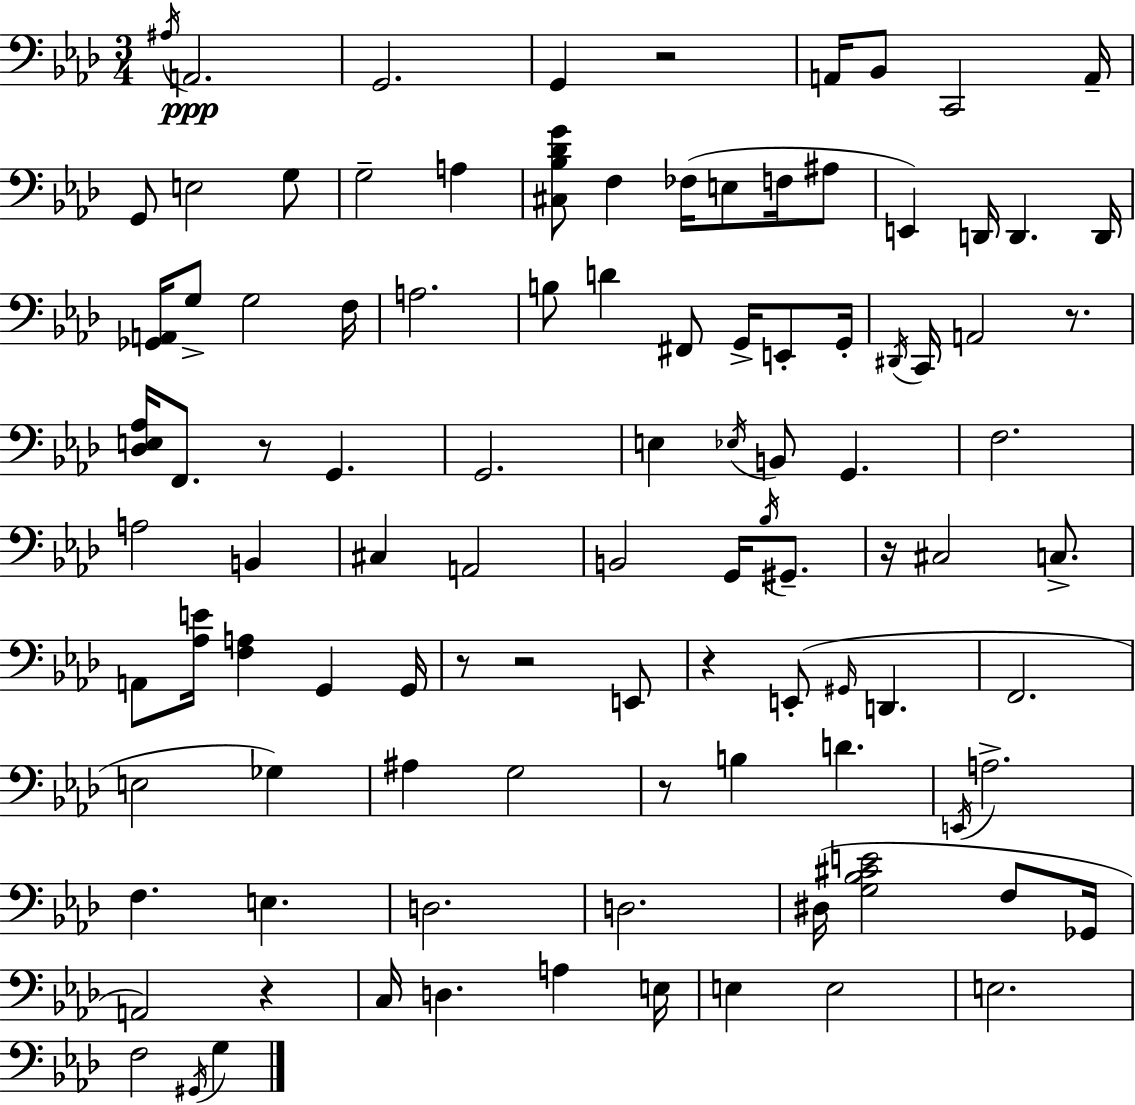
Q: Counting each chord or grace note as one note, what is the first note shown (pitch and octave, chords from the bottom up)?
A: A#3